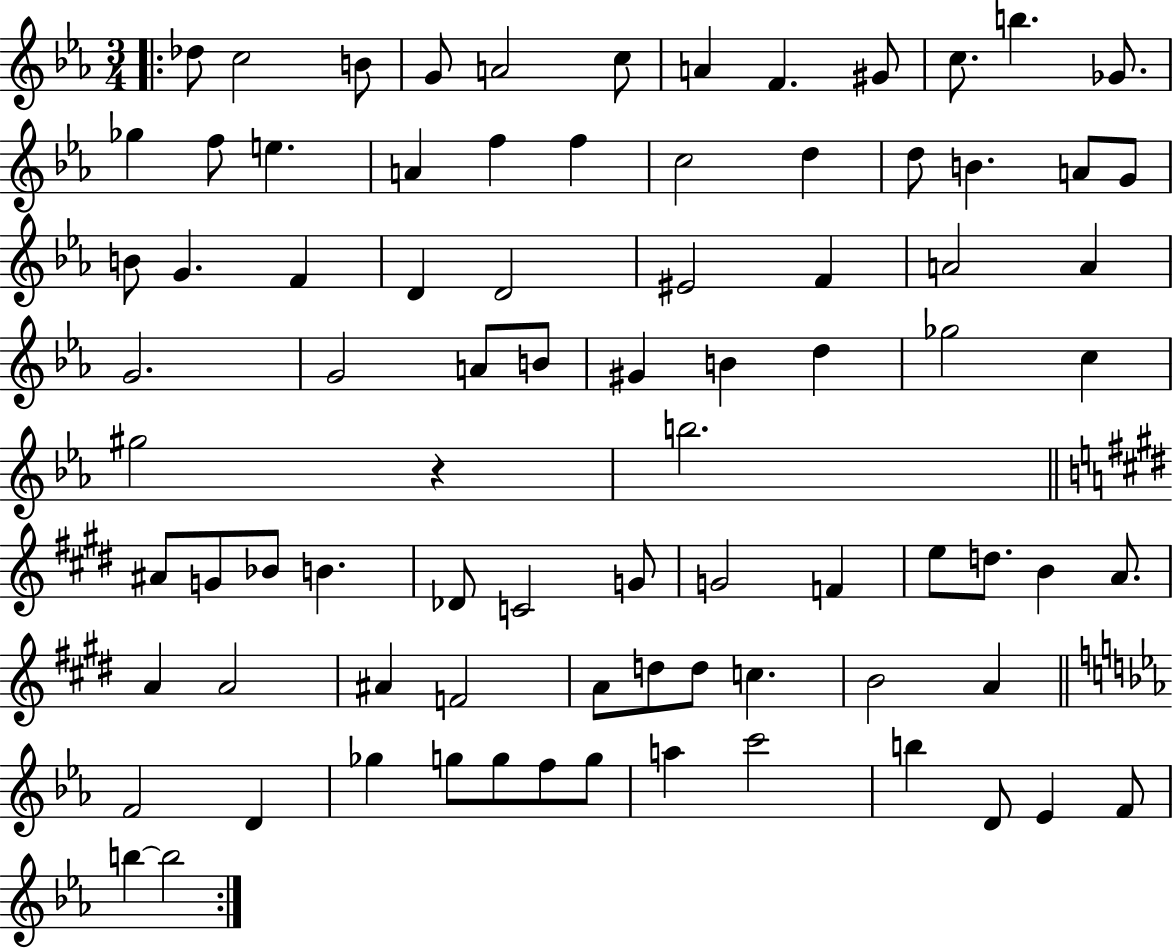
{
  \clef treble
  \numericTimeSignature
  \time 3/4
  \key ees \major
  \repeat volta 2 { \bar ".|:" des''8 c''2 b'8 | g'8 a'2 c''8 | a'4 f'4. gis'8 | c''8. b''4. ges'8. | \break ges''4 f''8 e''4. | a'4 f''4 f''4 | c''2 d''4 | d''8 b'4. a'8 g'8 | \break b'8 g'4. f'4 | d'4 d'2 | eis'2 f'4 | a'2 a'4 | \break g'2. | g'2 a'8 b'8 | gis'4 b'4 d''4 | ges''2 c''4 | \break gis''2 r4 | b''2. | \bar "||" \break \key e \major ais'8 g'8 bes'8 b'4. | des'8 c'2 g'8 | g'2 f'4 | e''8 d''8. b'4 a'8. | \break a'4 a'2 | ais'4 f'2 | a'8 d''8 d''8 c''4. | b'2 a'4 | \break \bar "||" \break \key c \minor f'2 d'4 | ges''4 g''8 g''8 f''8 g''8 | a''4 c'''2 | b''4 d'8 ees'4 f'8 | \break b''4~ b''2 | }
}